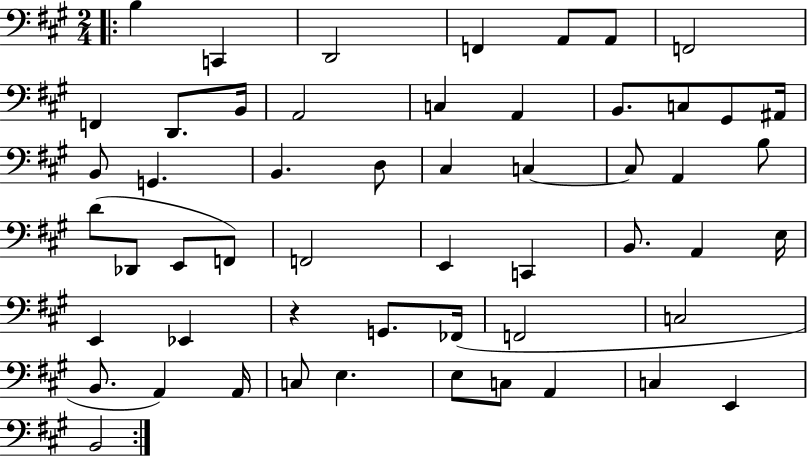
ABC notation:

X:1
T:
M:2/4
L:1/8
K:A clef=bass
|: B,2 =C,,2 | D,,4 | =F,,2 A,, A,, | =F,,4 |
=F,,2 D,,3/2 B,,/2 | A,,4 | =C,2 A,,2 | B,,3/2 =C, G,, ^A,,/2 |
B,, =G,,3 | B,,3 D, | C,2 =C,2- | =C, A,,2 B, |
(D _D,, E,, =F,,) | =F,,4 | E,,2 =C,,2 | B,,3/2 A,,2 E,/2 |
E,,2 _E,,2 | z2 =G,,3/2 (_F,,/2 | =F,,4 | =C,4 |
B,,3/2 A,,2) A,,/2 | =C, E,3 | E, =C, A,,2 | =C,2 E,,2 |
B,,4 :|